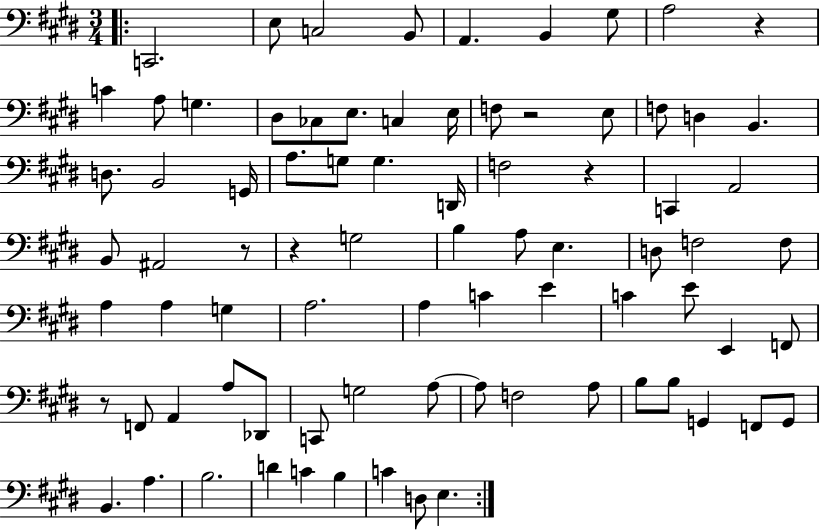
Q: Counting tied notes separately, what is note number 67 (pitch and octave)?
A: B2